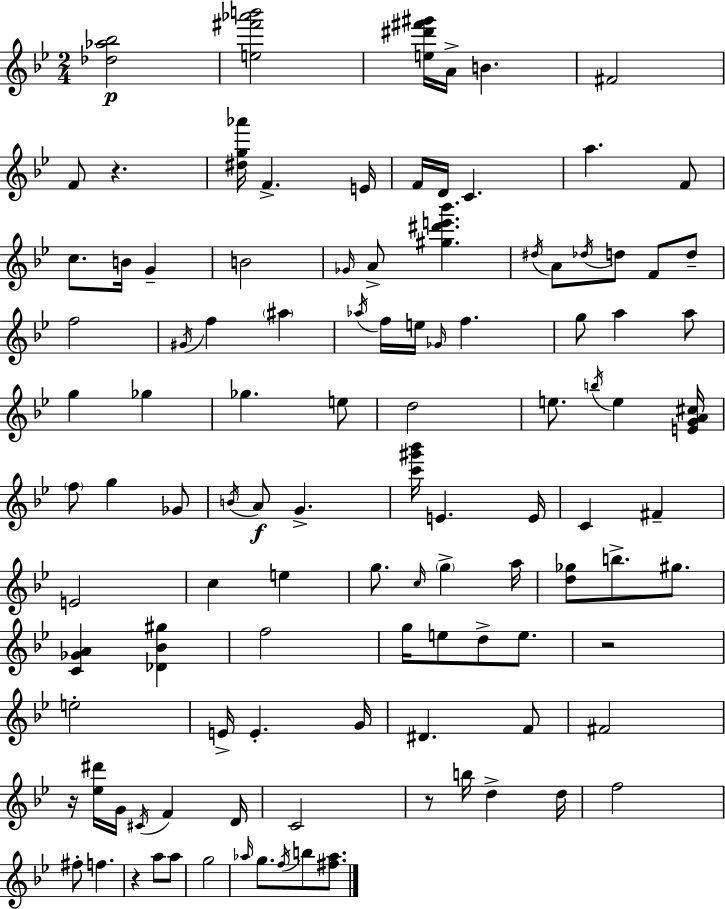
X:1
T:
M:2/4
L:1/8
K:Gm
!p![_d_ab]4 | [=e^f'_a'=b']4 | [=e^d'^f'^g']/2 !accent!A/2 =B3 | ^F4 |
F z3 | [^dg_a']/2 !accent!F3 =E/2 | F/2 D/2 C3 | a3 F |
c3/2 =B/2 !tenuto!G2 | =B4 | {_G/2} !accent!A [^g^d'=e'b']3 | {/^d/2} A {/_d/2} =d F !tenuto!=d |
f4 | {/^G/2} f2 ^a2 | {/_a/2} f/2 =e/2 {_G/2} f3 | g a2 a |
g2 _g2 | _g3 =e | d4 | =e3/2 {/=b/2} =e2 [=EGA^c]/2 |
f g2 _G | {/=B/2} !f!A !accent!G3 | [c'^g'b']/2 =E3 =E/2 | C2 !tenuto!^F2 |
=E4 | c2 =e2 | g3/2 {c/2} !accent!g2 a/2 | [d_g] !accent!=b3/2 ^g3/2 |
[C_GA]2 [_DB^g]2 | f4 | g/2 =e !accent!d =e3/2 | z4 |
.=e4 | !accent!=E/2 .=E3 G/2 | ^D3 F | ^F4 |
z/2 [e^d']/2 G/2 {/^C/2} F2 =D/2 | C4 | z =b/2 !accent!d2 d/2 | f4 |
.^f =f3 | z2 a a | g4 | {_a/2} g3/2 {/f/2} =b [^f_a]3/2 |]